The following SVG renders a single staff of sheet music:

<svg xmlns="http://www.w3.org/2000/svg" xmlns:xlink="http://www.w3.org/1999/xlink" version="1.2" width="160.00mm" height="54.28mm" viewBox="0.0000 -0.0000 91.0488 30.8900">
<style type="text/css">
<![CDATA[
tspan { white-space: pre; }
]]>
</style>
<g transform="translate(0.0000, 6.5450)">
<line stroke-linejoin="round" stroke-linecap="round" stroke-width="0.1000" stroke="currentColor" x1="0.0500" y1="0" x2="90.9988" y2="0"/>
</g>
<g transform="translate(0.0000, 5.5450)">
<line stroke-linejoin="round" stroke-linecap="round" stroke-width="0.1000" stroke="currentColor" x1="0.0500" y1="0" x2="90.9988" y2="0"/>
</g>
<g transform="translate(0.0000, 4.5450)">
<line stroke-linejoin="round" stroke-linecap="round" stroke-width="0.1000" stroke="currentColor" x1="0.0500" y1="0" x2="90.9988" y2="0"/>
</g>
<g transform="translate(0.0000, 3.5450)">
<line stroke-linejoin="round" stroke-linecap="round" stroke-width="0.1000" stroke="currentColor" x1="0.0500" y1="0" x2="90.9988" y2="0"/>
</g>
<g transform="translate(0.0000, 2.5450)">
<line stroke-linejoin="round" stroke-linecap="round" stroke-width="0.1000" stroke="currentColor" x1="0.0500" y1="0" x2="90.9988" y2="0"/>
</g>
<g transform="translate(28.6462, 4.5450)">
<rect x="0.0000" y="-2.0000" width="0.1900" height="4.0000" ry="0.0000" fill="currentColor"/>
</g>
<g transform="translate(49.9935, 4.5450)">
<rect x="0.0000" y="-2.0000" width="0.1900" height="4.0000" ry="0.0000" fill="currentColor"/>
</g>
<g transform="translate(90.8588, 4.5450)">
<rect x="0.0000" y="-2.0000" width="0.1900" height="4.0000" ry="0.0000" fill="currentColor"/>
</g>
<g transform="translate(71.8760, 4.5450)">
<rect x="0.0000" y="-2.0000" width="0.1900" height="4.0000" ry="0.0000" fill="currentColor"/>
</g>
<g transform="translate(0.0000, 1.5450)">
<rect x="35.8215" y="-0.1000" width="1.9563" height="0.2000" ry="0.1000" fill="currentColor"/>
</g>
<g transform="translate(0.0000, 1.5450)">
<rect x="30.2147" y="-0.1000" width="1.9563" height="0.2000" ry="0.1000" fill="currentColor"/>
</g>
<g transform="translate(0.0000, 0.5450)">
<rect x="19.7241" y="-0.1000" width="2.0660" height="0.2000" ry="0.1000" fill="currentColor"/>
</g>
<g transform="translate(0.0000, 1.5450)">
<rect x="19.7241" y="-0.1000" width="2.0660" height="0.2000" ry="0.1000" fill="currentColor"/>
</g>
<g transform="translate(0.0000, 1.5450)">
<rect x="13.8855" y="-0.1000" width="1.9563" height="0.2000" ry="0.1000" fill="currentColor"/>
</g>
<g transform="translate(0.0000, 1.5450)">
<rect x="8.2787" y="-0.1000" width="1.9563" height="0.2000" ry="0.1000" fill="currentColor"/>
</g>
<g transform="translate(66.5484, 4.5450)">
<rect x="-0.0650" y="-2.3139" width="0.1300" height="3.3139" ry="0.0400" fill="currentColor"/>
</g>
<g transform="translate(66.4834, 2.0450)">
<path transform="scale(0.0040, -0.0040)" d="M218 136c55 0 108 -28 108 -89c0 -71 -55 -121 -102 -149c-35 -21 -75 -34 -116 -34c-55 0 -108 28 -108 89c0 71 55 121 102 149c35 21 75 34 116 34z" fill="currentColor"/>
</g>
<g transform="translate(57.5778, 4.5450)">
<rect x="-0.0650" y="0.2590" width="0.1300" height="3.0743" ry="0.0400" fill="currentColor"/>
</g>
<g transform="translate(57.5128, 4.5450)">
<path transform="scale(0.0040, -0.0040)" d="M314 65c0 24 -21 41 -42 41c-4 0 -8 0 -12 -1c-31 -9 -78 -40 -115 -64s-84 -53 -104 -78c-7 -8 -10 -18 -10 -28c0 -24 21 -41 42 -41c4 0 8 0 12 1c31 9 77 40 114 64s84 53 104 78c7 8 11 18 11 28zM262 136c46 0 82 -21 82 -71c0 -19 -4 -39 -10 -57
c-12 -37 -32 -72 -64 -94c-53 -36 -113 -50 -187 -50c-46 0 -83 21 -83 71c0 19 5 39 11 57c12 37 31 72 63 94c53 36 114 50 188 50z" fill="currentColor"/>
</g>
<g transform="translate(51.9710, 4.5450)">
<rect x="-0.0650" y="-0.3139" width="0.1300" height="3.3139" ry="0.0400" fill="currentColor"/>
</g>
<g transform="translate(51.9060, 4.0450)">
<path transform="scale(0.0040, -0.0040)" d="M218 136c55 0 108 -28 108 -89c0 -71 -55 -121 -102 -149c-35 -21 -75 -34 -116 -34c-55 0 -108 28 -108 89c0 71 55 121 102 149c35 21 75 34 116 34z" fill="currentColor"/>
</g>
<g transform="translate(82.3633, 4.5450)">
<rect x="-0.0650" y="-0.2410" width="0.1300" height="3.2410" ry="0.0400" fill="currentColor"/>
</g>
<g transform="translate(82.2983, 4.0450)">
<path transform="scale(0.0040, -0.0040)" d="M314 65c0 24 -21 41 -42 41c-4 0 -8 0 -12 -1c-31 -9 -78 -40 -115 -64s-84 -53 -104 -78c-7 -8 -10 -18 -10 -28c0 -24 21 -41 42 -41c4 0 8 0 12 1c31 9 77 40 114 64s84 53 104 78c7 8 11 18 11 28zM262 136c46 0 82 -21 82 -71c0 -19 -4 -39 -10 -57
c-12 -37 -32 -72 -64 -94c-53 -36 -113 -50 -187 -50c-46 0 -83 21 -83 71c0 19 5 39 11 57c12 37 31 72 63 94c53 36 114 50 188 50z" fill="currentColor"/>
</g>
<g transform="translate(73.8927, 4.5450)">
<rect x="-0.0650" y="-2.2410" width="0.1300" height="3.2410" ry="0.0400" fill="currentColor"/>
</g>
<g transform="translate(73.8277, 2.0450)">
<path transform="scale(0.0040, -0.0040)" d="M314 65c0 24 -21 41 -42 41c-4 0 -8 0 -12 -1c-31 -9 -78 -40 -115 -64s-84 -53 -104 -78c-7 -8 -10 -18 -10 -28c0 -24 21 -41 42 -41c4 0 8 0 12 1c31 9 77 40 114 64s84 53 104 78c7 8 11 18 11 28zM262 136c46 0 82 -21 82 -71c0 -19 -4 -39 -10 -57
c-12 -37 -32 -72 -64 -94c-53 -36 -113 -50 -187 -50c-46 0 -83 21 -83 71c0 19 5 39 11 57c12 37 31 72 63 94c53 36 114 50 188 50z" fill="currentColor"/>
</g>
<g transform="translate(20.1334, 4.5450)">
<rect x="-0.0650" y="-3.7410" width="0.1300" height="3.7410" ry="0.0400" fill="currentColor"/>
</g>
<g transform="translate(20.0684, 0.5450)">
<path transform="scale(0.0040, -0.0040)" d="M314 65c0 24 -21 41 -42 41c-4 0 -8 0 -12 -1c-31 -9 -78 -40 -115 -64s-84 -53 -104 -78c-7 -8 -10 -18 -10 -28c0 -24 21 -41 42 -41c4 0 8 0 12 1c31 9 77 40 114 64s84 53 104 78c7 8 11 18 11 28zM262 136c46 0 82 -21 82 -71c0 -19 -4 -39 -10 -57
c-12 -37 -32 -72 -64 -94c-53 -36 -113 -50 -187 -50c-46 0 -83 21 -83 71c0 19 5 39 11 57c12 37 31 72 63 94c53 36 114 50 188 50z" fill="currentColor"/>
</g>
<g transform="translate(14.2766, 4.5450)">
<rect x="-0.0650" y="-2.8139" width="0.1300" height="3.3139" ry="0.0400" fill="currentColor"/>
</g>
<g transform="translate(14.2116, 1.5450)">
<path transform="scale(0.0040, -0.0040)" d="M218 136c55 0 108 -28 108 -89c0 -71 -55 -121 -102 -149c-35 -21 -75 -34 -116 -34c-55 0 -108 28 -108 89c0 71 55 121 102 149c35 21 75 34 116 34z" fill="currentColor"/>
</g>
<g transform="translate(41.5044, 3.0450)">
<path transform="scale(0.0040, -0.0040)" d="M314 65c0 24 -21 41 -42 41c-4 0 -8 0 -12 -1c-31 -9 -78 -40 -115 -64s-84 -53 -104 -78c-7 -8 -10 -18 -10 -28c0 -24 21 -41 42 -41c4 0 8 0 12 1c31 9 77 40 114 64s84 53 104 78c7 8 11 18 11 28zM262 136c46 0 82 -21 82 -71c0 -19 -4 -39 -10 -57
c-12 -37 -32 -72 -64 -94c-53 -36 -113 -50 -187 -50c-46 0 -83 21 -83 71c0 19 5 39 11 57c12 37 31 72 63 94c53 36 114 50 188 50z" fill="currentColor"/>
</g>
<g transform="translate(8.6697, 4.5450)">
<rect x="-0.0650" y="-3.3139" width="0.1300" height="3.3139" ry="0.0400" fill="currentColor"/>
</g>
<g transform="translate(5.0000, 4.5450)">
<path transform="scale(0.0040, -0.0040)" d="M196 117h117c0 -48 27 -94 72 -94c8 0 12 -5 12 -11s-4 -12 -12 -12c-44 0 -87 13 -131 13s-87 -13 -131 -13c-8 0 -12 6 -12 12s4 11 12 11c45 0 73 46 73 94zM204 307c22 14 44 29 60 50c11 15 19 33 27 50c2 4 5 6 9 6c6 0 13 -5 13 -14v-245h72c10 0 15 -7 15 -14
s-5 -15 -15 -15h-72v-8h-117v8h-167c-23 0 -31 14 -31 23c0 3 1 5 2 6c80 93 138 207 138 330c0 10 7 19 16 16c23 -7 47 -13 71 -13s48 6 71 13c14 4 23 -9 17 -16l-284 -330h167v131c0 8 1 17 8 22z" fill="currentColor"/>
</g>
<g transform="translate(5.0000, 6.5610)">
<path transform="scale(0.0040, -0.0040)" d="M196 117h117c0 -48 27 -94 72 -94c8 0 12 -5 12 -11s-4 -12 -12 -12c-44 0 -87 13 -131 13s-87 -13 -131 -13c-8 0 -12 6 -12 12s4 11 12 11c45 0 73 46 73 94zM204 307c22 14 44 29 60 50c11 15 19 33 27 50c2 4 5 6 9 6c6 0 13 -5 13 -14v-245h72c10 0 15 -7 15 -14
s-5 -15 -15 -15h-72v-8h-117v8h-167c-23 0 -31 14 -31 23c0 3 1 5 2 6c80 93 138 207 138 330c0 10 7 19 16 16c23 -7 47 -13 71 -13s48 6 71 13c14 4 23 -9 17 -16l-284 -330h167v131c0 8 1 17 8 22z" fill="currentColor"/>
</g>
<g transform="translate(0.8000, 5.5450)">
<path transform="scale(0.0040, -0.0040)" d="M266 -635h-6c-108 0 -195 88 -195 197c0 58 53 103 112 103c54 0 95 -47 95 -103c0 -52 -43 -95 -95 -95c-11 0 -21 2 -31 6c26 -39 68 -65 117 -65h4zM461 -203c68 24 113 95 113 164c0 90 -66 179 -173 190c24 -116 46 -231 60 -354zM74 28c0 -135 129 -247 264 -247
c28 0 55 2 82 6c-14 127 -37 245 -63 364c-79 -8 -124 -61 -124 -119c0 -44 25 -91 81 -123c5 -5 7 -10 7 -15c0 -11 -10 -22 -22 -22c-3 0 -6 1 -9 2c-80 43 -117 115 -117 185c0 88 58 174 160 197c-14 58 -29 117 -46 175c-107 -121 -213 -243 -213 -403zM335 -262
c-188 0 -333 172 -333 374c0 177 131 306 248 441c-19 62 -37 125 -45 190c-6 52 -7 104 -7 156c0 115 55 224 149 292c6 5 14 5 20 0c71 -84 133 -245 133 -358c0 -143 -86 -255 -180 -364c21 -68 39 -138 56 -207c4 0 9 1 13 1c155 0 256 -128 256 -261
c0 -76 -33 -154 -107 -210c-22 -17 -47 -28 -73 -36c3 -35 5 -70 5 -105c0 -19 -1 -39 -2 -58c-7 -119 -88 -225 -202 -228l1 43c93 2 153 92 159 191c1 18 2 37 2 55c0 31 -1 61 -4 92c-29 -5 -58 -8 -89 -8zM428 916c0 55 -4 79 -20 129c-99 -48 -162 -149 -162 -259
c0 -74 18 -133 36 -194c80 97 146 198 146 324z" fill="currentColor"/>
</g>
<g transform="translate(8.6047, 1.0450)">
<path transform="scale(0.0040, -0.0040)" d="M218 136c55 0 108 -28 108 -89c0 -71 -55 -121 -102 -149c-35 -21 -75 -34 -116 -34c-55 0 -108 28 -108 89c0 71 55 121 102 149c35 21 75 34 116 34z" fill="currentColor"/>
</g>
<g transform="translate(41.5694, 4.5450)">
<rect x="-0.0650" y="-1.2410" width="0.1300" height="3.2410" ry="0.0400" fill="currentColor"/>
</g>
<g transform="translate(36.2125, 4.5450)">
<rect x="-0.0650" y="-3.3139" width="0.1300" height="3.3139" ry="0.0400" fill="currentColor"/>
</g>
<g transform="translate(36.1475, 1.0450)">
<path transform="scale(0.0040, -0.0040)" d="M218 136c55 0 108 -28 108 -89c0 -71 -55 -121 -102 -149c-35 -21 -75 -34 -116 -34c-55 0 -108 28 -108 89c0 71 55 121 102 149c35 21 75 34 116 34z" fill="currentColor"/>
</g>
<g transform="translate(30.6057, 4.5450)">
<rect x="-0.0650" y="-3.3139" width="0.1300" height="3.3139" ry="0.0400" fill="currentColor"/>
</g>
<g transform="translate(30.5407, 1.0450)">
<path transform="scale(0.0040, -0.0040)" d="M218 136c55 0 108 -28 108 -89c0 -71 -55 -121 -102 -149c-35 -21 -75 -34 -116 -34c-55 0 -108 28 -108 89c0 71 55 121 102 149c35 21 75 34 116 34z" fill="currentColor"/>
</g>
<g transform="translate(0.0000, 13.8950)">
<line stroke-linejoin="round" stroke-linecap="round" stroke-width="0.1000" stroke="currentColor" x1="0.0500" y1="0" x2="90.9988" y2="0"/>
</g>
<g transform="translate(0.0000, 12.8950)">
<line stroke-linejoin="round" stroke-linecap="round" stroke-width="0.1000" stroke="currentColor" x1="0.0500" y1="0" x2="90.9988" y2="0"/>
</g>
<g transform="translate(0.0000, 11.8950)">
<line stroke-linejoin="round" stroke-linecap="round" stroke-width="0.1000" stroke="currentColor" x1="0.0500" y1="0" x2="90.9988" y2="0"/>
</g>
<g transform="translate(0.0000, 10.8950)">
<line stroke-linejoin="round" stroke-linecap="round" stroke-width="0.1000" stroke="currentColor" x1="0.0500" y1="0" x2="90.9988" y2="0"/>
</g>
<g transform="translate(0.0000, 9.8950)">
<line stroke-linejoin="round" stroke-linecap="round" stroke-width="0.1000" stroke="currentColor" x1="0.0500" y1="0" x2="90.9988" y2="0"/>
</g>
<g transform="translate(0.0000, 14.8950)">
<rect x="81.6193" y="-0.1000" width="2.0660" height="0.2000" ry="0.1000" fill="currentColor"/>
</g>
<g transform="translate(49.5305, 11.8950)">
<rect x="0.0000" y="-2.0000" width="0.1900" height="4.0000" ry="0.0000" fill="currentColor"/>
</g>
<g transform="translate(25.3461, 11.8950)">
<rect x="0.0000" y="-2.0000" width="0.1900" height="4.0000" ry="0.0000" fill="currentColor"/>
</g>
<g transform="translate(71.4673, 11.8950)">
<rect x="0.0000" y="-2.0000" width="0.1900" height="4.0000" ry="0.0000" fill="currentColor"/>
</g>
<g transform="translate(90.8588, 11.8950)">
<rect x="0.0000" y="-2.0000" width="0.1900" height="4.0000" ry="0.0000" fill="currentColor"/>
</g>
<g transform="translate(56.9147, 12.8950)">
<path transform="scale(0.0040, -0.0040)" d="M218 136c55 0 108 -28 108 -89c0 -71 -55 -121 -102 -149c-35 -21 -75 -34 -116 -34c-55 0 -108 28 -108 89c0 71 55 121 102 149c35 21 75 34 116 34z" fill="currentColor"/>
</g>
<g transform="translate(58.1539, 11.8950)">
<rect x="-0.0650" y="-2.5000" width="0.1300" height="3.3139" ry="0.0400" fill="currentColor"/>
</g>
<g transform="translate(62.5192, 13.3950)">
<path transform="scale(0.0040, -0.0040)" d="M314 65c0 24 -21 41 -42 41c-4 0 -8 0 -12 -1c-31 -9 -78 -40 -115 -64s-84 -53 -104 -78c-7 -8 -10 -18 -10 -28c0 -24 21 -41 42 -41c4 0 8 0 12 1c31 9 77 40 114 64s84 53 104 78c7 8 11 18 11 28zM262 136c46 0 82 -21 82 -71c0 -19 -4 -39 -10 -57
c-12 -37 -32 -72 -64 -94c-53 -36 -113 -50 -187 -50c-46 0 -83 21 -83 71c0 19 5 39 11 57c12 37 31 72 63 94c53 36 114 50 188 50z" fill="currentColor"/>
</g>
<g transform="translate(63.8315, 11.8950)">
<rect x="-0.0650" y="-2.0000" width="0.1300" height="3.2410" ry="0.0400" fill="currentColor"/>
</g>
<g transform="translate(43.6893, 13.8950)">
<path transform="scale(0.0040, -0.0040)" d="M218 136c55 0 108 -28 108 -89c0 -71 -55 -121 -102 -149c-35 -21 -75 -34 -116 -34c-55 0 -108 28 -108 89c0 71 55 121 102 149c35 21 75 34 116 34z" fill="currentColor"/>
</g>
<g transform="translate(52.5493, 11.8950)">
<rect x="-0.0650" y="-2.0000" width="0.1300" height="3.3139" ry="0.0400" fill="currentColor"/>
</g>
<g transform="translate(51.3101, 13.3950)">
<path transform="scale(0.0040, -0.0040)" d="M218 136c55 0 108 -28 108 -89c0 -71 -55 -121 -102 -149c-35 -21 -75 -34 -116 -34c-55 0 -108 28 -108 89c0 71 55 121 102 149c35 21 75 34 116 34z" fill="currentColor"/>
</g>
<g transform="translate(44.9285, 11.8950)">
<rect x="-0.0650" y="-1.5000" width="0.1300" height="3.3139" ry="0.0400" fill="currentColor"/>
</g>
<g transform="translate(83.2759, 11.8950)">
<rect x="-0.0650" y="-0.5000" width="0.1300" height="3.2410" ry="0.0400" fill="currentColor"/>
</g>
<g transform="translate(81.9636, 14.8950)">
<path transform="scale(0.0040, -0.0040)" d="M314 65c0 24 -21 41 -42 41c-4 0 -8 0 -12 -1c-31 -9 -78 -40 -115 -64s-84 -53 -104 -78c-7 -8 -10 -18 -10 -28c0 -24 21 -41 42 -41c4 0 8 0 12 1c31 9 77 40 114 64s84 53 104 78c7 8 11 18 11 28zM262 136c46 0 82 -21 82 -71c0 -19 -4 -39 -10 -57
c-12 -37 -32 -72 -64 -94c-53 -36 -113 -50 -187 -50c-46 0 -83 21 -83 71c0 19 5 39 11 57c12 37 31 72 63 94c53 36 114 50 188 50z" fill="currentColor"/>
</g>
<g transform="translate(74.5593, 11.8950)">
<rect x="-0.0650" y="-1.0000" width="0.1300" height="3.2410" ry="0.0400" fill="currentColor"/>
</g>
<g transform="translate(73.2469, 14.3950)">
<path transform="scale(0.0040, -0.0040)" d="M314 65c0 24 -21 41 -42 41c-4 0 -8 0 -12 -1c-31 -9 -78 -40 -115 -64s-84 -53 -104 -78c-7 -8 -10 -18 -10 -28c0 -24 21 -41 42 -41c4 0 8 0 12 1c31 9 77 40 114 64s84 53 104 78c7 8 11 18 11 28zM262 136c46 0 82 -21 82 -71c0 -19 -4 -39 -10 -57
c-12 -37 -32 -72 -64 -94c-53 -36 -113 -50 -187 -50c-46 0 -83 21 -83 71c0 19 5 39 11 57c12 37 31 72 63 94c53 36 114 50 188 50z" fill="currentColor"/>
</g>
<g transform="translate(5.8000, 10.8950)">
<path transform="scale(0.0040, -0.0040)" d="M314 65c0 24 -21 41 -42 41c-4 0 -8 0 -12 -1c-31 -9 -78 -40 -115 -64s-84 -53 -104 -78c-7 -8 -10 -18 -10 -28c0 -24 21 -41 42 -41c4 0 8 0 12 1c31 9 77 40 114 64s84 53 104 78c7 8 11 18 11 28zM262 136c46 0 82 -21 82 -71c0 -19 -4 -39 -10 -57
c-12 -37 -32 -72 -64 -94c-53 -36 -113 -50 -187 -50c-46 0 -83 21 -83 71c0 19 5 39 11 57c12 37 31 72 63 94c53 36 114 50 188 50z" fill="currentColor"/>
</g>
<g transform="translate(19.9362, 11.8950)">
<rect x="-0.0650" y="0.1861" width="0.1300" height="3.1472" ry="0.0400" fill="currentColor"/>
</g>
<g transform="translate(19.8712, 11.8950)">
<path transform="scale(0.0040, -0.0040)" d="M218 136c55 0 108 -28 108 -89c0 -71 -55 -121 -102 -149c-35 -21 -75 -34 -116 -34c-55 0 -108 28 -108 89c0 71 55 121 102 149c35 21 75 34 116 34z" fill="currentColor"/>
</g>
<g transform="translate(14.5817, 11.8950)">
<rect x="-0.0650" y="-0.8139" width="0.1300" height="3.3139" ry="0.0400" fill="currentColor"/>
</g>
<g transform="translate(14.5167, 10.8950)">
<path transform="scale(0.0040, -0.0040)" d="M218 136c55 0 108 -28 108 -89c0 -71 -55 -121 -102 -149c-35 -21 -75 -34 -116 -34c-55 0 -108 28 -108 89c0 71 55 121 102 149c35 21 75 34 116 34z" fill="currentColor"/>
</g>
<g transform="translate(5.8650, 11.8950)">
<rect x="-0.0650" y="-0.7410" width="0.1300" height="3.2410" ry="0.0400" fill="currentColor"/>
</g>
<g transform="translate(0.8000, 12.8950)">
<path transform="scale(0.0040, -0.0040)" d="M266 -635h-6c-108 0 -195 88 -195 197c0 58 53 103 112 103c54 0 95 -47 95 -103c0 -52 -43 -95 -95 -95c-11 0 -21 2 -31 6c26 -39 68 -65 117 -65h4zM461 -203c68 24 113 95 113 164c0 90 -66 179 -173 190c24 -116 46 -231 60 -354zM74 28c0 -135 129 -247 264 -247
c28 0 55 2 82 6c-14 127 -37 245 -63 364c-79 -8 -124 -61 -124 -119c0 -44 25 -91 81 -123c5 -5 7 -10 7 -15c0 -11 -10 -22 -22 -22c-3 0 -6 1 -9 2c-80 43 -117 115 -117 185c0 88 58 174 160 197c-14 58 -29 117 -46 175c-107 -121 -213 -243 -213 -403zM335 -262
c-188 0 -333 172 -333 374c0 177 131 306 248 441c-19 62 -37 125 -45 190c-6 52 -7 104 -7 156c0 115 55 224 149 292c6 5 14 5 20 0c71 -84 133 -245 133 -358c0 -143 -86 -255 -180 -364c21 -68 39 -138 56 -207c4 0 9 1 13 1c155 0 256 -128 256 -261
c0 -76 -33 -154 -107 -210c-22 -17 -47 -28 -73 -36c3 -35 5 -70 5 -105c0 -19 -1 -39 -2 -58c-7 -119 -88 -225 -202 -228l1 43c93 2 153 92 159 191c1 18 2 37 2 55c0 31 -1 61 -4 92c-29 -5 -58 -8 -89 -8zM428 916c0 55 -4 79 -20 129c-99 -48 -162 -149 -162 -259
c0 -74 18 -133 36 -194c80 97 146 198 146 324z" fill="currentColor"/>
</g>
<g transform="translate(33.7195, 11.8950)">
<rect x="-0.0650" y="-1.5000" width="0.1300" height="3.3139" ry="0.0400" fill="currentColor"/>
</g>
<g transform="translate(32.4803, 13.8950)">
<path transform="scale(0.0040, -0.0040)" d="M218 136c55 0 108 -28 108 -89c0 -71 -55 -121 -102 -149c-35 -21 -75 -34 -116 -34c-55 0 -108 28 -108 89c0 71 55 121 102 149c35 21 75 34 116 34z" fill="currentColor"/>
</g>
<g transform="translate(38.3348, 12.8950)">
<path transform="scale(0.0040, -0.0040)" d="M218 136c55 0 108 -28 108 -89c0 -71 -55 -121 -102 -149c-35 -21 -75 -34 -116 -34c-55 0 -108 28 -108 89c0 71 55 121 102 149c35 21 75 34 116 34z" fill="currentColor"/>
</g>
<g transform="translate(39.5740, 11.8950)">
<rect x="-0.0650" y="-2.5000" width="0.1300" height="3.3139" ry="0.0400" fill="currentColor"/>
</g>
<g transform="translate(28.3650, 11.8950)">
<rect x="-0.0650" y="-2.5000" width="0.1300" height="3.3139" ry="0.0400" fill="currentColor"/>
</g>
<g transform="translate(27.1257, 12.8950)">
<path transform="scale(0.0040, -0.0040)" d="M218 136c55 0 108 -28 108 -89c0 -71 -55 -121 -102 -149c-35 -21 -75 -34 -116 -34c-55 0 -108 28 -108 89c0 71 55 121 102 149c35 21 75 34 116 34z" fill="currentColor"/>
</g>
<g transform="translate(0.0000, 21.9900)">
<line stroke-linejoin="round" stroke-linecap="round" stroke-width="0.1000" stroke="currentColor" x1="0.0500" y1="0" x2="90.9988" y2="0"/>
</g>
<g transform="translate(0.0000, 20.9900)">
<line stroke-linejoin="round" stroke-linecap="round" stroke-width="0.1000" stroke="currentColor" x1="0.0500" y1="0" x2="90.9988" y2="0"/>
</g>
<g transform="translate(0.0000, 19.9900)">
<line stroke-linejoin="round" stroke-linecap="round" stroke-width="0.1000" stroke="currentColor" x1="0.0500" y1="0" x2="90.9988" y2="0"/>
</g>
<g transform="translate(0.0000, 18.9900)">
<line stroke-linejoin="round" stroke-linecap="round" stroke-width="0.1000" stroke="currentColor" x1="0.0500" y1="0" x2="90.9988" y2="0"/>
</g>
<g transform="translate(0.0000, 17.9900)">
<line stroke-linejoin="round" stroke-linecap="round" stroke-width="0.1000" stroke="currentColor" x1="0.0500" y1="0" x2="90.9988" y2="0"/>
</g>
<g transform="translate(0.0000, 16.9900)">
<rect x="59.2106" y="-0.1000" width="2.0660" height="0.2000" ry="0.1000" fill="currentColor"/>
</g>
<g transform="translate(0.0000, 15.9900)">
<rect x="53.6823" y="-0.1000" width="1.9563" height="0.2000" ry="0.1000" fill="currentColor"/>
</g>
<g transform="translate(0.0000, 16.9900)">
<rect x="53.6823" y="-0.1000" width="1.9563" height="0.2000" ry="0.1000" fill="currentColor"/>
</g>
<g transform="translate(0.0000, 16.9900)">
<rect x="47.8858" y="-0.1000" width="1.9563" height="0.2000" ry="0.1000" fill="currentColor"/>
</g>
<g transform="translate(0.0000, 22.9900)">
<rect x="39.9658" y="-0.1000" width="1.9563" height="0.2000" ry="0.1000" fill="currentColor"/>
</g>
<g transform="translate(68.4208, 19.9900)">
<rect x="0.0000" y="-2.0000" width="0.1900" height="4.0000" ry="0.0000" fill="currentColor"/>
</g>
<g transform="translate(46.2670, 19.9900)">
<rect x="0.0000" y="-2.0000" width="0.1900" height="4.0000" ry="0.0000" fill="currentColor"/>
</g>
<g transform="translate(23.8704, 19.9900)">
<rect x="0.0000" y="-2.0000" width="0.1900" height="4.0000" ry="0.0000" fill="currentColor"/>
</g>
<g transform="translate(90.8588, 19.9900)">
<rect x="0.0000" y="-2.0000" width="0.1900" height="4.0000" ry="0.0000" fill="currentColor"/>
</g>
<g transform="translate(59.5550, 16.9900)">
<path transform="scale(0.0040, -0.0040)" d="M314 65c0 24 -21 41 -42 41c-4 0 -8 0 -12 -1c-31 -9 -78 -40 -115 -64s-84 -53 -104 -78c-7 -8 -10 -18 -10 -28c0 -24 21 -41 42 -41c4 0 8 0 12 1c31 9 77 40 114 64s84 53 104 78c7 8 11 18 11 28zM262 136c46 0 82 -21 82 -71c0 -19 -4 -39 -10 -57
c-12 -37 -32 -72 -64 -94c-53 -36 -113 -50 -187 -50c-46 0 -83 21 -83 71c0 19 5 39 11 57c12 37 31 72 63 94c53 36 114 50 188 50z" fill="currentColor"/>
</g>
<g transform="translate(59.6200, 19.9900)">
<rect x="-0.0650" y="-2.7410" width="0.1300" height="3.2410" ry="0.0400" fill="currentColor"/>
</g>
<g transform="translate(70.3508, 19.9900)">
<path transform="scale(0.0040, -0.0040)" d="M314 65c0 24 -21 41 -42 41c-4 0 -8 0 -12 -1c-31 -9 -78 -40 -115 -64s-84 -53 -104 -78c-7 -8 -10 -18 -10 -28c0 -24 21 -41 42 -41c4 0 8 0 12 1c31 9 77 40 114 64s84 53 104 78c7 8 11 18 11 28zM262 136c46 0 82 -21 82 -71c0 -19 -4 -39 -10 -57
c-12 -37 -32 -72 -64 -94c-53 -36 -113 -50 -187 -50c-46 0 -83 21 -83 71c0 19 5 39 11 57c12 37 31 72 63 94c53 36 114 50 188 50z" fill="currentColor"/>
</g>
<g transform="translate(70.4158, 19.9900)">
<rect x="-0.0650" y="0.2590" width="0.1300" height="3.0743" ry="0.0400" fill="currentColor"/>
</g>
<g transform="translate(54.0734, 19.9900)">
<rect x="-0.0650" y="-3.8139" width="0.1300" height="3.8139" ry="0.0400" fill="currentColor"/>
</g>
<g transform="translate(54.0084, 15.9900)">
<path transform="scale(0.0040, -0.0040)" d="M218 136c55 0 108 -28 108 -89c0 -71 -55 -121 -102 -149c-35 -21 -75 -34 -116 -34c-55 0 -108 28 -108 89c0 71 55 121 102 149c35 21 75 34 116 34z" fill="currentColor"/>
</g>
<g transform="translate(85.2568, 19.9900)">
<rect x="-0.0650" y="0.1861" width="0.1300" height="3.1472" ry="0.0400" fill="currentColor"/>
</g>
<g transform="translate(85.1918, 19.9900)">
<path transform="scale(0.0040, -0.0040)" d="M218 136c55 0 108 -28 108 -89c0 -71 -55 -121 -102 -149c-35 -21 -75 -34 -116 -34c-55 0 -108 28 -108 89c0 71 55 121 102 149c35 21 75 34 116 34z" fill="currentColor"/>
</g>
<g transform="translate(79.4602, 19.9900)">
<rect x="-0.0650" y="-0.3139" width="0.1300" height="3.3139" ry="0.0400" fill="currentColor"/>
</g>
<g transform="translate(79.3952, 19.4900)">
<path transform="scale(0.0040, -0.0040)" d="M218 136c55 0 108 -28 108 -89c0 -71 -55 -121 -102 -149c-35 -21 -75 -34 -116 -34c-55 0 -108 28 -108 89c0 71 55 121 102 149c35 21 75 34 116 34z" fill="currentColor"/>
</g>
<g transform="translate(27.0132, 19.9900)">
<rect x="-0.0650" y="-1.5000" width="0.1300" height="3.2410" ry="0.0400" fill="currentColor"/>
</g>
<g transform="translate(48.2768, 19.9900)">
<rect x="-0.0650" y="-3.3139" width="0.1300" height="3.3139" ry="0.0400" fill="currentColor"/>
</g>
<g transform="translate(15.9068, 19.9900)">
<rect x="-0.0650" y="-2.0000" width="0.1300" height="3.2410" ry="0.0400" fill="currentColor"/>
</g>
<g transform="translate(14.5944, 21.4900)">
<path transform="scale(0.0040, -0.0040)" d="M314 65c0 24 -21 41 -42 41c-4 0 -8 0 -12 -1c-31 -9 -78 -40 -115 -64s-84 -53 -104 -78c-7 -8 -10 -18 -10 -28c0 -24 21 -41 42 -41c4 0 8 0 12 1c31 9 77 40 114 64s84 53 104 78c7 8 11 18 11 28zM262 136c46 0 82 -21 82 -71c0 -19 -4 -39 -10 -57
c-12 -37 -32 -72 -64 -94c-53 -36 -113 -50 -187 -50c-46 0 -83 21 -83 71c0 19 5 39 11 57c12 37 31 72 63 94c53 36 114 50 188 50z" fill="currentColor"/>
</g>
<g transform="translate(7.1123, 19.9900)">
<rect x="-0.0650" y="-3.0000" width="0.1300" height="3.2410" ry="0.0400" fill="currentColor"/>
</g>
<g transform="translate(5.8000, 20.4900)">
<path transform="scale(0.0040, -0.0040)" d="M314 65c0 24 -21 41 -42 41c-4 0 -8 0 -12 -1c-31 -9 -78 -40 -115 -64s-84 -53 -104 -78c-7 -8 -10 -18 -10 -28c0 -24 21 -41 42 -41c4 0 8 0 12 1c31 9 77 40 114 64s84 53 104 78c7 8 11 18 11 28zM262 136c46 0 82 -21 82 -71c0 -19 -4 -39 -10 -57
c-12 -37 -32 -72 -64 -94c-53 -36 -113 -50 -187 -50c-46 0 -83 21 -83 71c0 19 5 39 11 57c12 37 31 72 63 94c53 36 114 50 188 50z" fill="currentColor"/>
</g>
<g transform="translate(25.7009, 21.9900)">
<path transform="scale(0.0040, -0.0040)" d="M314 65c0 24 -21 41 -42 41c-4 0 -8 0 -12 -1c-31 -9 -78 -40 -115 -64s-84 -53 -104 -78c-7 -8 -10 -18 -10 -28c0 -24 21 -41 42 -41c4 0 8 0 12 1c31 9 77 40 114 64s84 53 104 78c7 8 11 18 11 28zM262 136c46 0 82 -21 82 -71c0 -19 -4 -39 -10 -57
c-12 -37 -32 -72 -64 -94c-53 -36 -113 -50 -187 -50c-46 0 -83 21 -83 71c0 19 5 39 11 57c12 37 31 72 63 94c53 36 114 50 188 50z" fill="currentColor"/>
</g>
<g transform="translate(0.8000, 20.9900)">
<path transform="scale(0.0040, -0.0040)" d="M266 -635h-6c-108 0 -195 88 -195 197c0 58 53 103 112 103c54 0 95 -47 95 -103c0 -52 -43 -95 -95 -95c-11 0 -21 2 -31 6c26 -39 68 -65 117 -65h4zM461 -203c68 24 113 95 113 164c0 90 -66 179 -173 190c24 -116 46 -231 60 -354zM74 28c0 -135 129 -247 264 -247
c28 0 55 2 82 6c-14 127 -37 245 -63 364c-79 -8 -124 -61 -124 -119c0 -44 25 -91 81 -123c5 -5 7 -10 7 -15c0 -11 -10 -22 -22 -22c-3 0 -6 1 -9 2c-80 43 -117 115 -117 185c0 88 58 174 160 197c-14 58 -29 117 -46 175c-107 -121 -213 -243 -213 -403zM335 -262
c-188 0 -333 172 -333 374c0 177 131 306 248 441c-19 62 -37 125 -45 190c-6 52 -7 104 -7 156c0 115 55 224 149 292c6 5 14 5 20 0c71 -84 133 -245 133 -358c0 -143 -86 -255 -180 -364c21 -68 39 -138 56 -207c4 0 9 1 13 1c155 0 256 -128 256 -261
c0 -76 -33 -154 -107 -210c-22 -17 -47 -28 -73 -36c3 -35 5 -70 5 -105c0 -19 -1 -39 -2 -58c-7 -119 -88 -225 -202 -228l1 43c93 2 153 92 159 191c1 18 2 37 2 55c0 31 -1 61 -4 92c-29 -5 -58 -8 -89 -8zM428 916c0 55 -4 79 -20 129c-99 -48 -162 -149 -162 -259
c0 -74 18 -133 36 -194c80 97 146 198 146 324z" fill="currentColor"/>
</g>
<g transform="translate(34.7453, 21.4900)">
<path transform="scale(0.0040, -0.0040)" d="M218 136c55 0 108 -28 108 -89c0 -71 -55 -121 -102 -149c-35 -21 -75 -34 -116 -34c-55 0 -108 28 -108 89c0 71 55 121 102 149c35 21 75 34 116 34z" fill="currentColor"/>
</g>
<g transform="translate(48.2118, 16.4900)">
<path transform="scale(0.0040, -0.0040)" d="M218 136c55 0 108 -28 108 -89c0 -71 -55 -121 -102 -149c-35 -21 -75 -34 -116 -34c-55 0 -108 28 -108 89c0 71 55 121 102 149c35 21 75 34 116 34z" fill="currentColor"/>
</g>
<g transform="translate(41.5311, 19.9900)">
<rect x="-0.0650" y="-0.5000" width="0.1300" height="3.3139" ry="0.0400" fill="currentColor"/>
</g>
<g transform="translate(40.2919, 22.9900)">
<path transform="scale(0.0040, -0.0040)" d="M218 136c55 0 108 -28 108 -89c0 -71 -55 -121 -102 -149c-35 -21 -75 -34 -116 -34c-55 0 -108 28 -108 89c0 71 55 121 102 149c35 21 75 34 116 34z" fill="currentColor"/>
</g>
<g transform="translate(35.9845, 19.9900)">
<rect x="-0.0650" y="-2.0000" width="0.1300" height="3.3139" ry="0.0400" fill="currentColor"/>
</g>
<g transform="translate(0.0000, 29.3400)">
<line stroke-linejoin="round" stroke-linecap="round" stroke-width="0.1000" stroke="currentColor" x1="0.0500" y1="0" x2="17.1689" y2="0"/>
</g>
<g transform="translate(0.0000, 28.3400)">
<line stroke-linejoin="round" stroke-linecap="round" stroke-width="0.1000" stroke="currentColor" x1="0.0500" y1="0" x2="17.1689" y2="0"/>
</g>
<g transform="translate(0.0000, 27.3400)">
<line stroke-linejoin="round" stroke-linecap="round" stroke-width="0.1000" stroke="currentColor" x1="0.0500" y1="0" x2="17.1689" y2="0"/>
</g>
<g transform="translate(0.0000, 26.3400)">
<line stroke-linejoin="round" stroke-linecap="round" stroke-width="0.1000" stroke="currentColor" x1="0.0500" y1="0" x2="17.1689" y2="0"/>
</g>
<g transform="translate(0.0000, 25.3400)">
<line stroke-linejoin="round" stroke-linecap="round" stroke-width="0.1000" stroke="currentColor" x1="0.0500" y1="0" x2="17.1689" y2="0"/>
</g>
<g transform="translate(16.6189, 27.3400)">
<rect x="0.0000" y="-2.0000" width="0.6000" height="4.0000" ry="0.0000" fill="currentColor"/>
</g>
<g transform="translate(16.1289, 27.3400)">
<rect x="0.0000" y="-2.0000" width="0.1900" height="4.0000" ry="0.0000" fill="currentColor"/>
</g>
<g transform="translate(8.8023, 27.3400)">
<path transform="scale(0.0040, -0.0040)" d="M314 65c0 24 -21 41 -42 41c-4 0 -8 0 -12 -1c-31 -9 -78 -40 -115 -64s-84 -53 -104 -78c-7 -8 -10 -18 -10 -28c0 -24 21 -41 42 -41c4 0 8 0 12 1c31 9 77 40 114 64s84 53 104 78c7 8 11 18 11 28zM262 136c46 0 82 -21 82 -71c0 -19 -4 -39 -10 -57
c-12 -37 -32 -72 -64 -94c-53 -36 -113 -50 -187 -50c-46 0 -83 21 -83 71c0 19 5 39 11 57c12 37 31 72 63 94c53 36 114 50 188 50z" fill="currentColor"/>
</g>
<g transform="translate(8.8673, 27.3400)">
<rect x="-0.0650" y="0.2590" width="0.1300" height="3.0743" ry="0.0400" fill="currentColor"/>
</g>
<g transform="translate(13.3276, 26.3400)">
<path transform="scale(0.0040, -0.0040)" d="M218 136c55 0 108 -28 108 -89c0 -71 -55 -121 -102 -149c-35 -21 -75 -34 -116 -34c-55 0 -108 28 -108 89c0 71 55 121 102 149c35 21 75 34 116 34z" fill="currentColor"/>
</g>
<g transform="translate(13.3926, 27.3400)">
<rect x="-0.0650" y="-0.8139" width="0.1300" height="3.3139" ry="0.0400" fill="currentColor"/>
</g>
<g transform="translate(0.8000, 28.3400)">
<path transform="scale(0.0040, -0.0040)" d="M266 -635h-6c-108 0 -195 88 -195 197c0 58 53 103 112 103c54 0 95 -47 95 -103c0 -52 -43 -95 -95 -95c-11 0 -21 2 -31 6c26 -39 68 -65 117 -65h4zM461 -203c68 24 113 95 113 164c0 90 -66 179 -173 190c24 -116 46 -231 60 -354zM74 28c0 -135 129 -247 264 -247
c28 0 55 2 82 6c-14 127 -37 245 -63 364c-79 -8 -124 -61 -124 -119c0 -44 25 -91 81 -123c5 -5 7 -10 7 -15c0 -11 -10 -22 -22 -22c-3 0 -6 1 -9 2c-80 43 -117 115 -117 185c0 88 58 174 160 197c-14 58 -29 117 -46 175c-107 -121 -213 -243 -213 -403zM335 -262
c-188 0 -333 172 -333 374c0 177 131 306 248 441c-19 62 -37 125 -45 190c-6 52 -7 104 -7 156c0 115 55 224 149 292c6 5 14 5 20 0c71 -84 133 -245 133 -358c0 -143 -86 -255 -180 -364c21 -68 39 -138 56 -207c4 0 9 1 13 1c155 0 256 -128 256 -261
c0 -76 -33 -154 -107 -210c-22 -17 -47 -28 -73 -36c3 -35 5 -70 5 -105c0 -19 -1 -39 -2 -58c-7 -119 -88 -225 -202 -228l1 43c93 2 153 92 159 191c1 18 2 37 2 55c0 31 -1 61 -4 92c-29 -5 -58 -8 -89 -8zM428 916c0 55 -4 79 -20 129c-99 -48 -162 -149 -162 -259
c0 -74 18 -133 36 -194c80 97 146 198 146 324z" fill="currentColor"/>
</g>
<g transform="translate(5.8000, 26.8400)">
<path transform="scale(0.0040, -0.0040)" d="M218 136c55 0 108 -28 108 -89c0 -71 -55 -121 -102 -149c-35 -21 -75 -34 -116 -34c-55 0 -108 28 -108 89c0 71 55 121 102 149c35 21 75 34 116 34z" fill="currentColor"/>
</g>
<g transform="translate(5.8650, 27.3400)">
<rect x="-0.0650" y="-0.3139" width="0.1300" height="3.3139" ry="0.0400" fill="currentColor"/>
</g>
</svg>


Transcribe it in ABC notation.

X:1
T:
M:4/4
L:1/8
K:C
b2 a2 c'4 | b2 b2 e4 | c2 B4 g2 | g4 c4 |
d4 d2 B2 | G2 E2 G2 E2 | F2 G2 F4 | D4 C4 |
A4 F4 | E4 F2 C2 | b2 c'2 a4 | B4 c2 B2 |
c2 B4 d2 |]